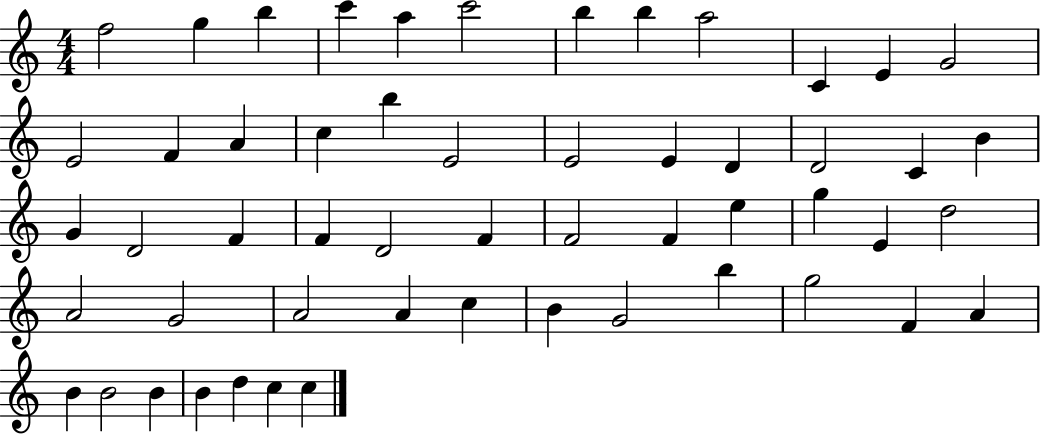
{
  \clef treble
  \numericTimeSignature
  \time 4/4
  \key c \major
  f''2 g''4 b''4 | c'''4 a''4 c'''2 | b''4 b''4 a''2 | c'4 e'4 g'2 | \break e'2 f'4 a'4 | c''4 b''4 e'2 | e'2 e'4 d'4 | d'2 c'4 b'4 | \break g'4 d'2 f'4 | f'4 d'2 f'4 | f'2 f'4 e''4 | g''4 e'4 d''2 | \break a'2 g'2 | a'2 a'4 c''4 | b'4 g'2 b''4 | g''2 f'4 a'4 | \break b'4 b'2 b'4 | b'4 d''4 c''4 c''4 | \bar "|."
}